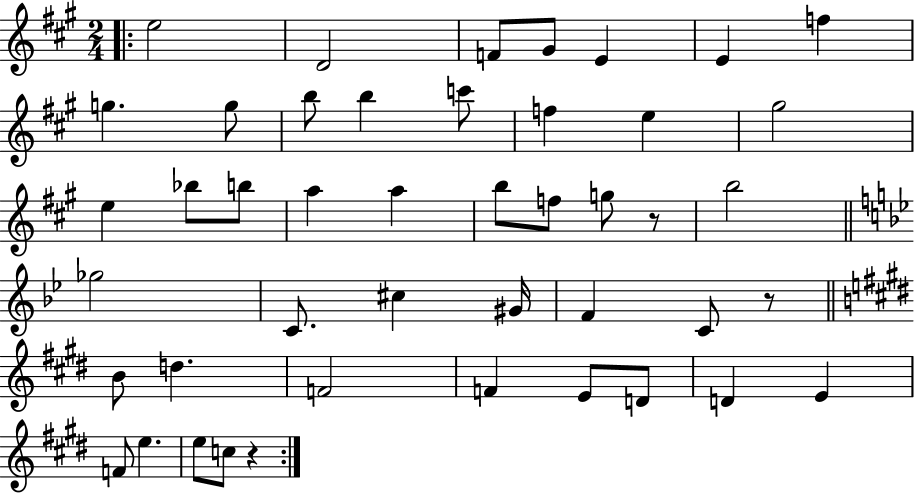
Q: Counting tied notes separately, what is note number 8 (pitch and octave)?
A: G5